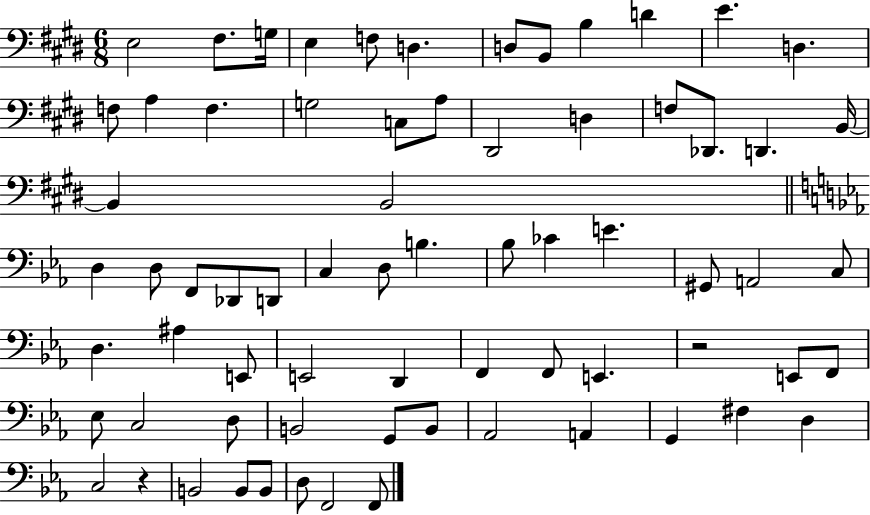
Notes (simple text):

E3/h F#3/e. G3/s E3/q F3/e D3/q. D3/e B2/e B3/q D4/q E4/q. D3/q. F3/e A3/q F3/q. G3/h C3/e A3/e D#2/h D3/q F3/e Db2/e. D2/q. B2/s B2/q B2/h D3/q D3/e F2/e Db2/e D2/e C3/q D3/e B3/q. Bb3/e Cb4/q E4/q. G#2/e A2/h C3/e D3/q. A#3/q E2/e E2/h D2/q F2/q F2/e E2/q. R/h E2/e F2/e Eb3/e C3/h D3/e B2/h G2/e B2/e Ab2/h A2/q G2/q F#3/q D3/q C3/h R/q B2/h B2/e B2/e D3/e F2/h F2/e